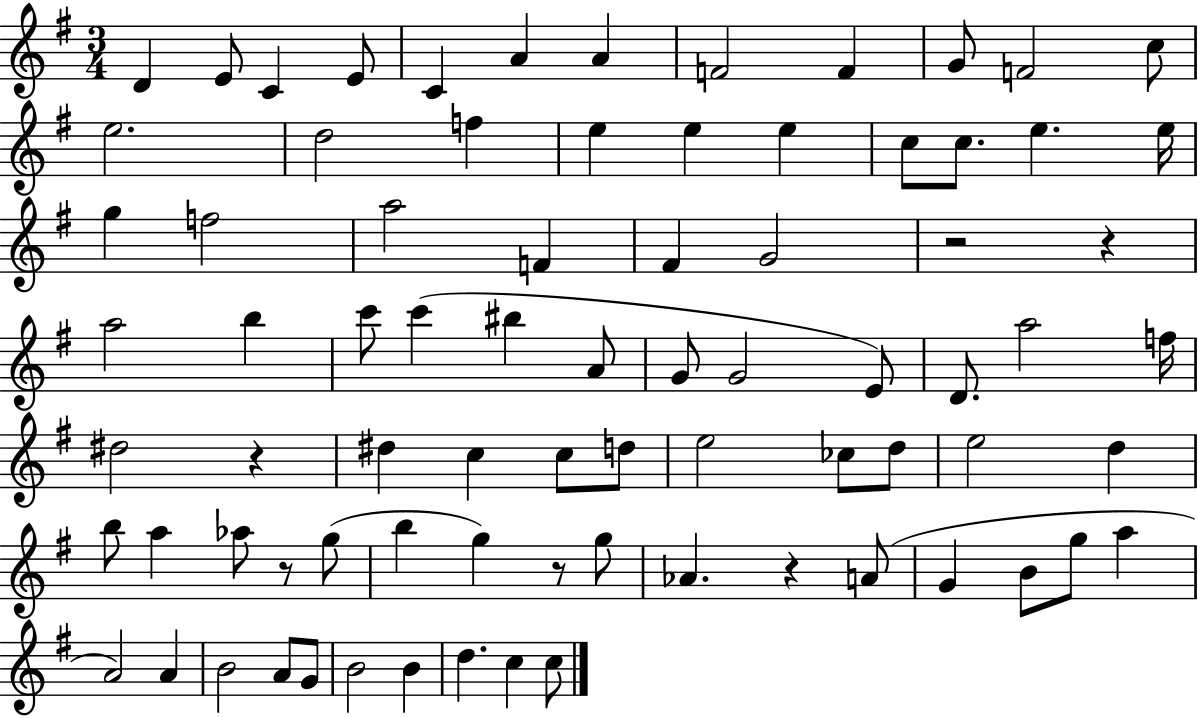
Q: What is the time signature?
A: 3/4